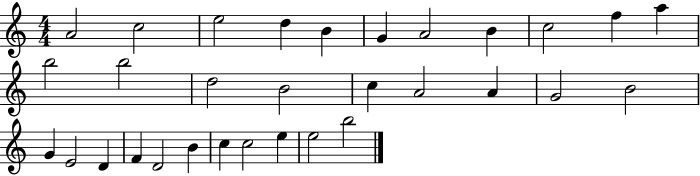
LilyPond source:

{
  \clef treble
  \numericTimeSignature
  \time 4/4
  \key c \major
  a'2 c''2 | e''2 d''4 b'4 | g'4 a'2 b'4 | c''2 f''4 a''4 | \break b''2 b''2 | d''2 b'2 | c''4 a'2 a'4 | g'2 b'2 | \break g'4 e'2 d'4 | f'4 d'2 b'4 | c''4 c''2 e''4 | e''2 b''2 | \break \bar "|."
}